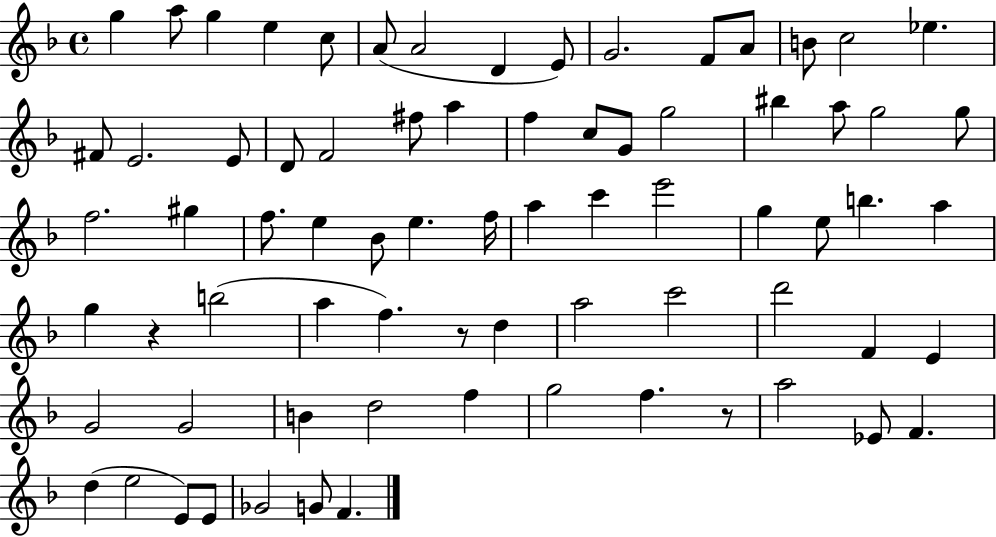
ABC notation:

X:1
T:
M:C
L:1/8
K:F
g2 a g2 e2 c | (A A4 D2 E) | G6 F A | =B c4 _e3 |
^F E6 E | D F4 ^f a2 | f2 c G g4 | ^b2 a g4 g |
f6 ^g2 | f3/2 e2 B e3 f/2 | a2 c'2 e'4 | g2 e =b3 a2 |
g2 z2 (=b4 | a2 f3) z d2 | a4 c'4 | d'4 F2 E2 |
G4 G4 | =B2 d4 f2 | g4 f3 z | a4 _E F3 |
(d2 e4 E) E | _G4 =G F3 |]